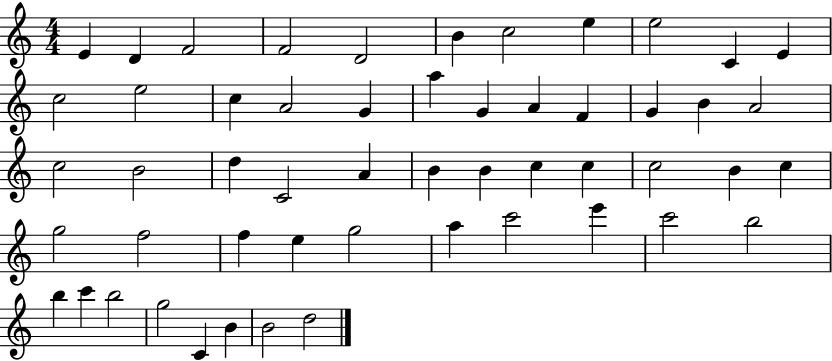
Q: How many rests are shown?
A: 0